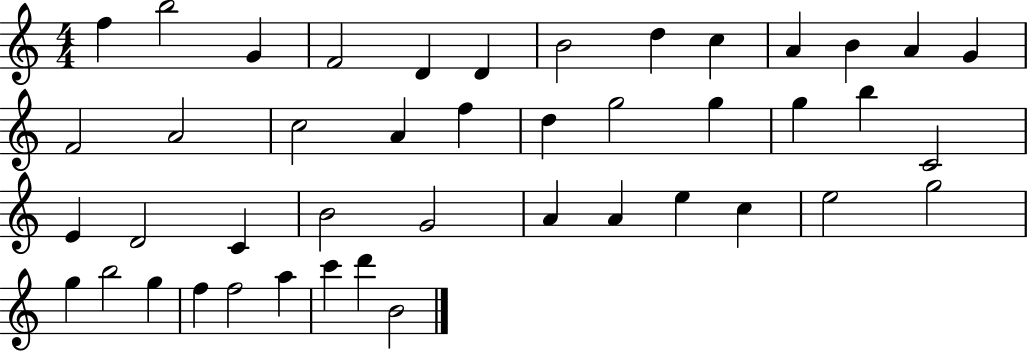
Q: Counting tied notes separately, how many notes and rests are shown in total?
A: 44